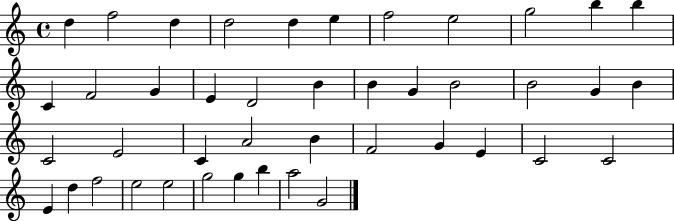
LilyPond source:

{
  \clef treble
  \time 4/4
  \defaultTimeSignature
  \key c \major
  d''4 f''2 d''4 | d''2 d''4 e''4 | f''2 e''2 | g''2 b''4 b''4 | \break c'4 f'2 g'4 | e'4 d'2 b'4 | b'4 g'4 b'2 | b'2 g'4 b'4 | \break c'2 e'2 | c'4 a'2 b'4 | f'2 g'4 e'4 | c'2 c'2 | \break e'4 d''4 f''2 | e''2 e''2 | g''2 g''4 b''4 | a''2 g'2 | \break \bar "|."
}